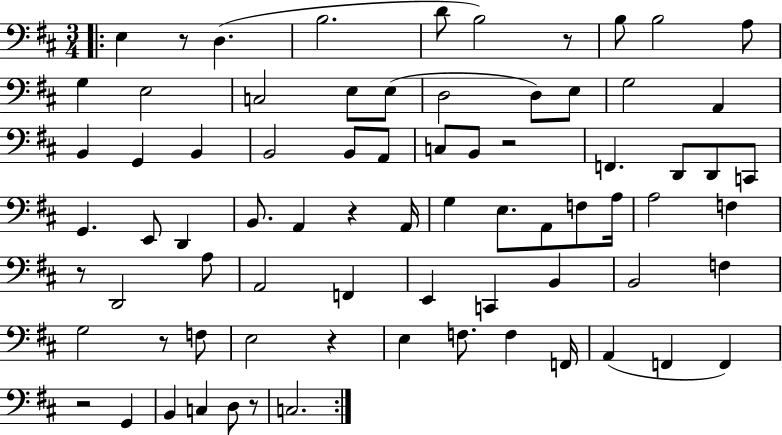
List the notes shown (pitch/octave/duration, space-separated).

E3/q R/e D3/q. B3/h. D4/e B3/h R/e B3/e B3/h A3/e G3/q E3/h C3/h E3/e E3/e D3/h D3/e E3/e G3/h A2/q B2/q G2/q B2/q B2/h B2/e A2/e C3/e B2/e R/h F2/q. D2/e D2/e C2/e G2/q. E2/e D2/q B2/e. A2/q R/q A2/s G3/q E3/e. A2/e F3/e A3/s A3/h F3/q R/e D2/h A3/e A2/h F2/q E2/q C2/q B2/q B2/h F3/q G3/h R/e F3/e E3/h R/q E3/q F3/e. F3/q F2/s A2/q F2/q F2/q R/h G2/q B2/q C3/q D3/e R/e C3/h.